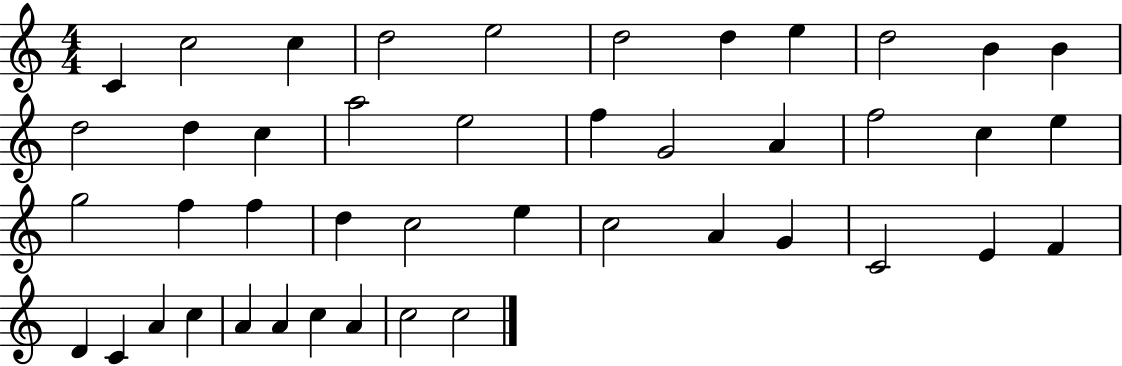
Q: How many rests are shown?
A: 0